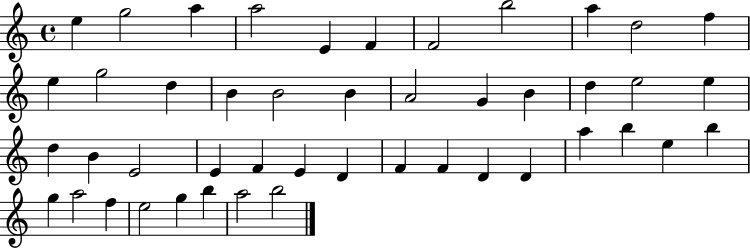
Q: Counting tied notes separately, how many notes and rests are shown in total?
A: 46